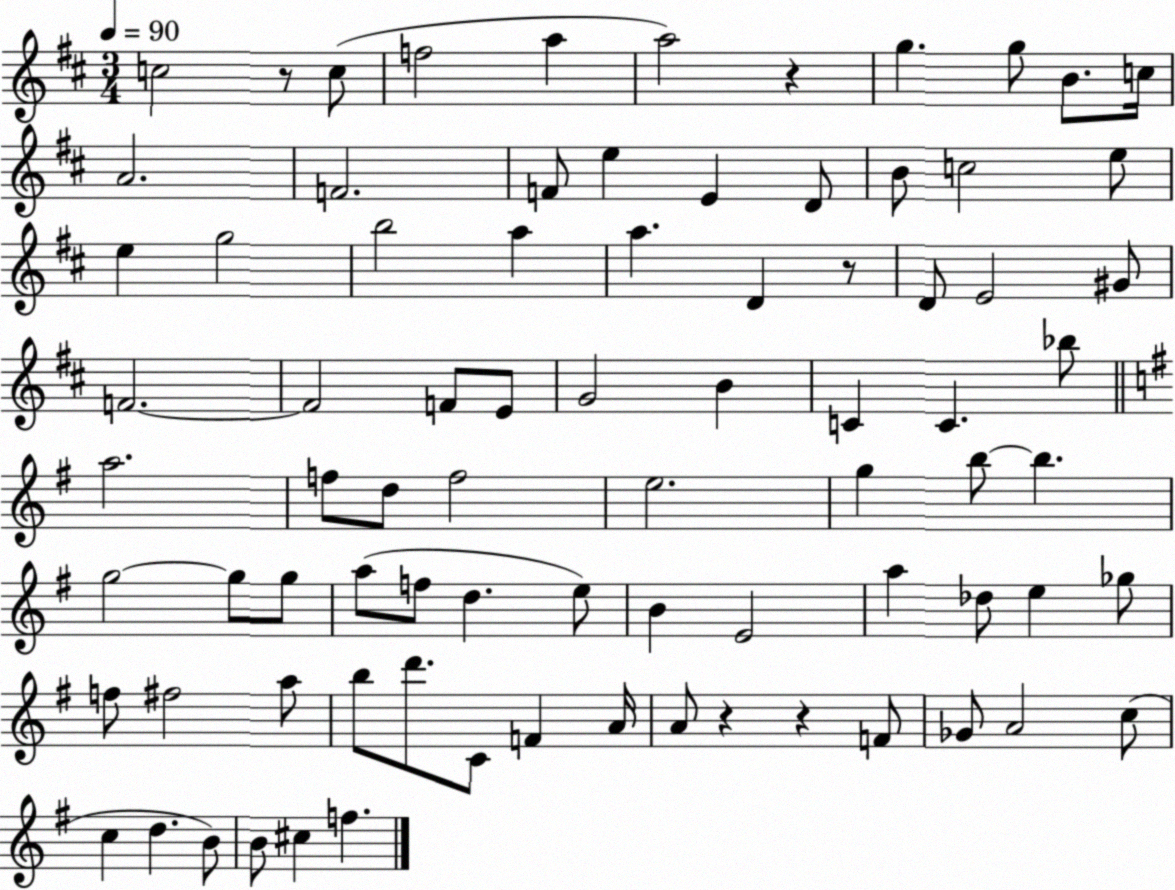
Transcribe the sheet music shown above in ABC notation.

X:1
T:
M:3/4
L:1/8
Q:1/4=90
K:D
=c4 z (=c | =f4 a2 | a4) z2 | g3 g B3/2 =c/2 |
A6 | =F6 | =F e2 E2 D | B =c4 e |
e2 g4 | b4 a2 | a3 D2 z | D E4 ^G |
=F6- | =F4 =F E | G4 B2 | =C2 =C3 _b ||
K:Em
a6 | =f d =f4 | e6 | g2 b- b3 |
g4- g g | (a =f d3 e) | B2 E4 | a2 _d e2 _g |
=f ^f4 a | b d'3/2 C =F2 A/2 | A z2 z2 =F | _G A4 (c |
c2 d3 B) | B ^c2 =f3 |]